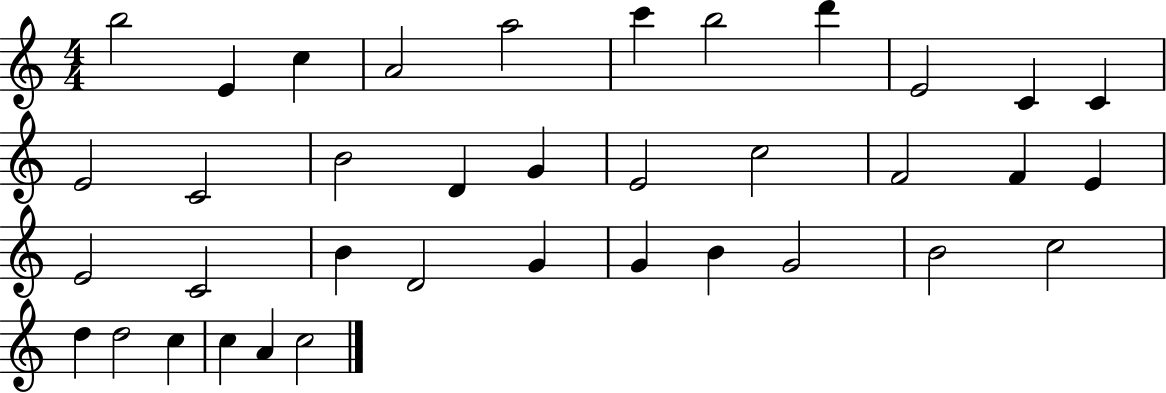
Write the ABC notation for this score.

X:1
T:
M:4/4
L:1/8
K:C
b4 E2 c2 | A4 a4 | c'2 b4 d'2 | E4 C2 C2 |
E4 C4 | B4 D2 G2 | E4 c4 | F4 F2 E2 |
E4 C4 | B2 D4 G2 | G2 B2 G4 | B4 c4 |
d2 d4 c2 | c2 A2 c4 |]